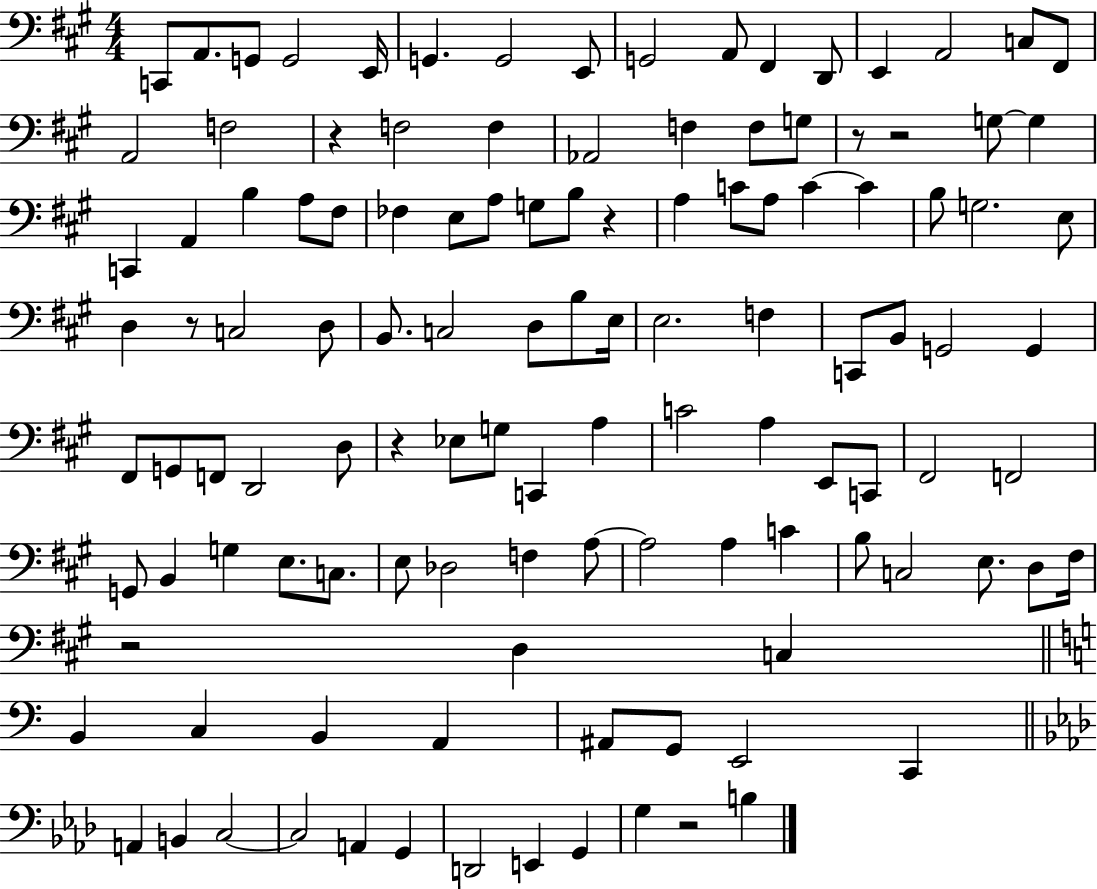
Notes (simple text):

C2/e A2/e. G2/e G2/h E2/s G2/q. G2/h E2/e G2/h A2/e F#2/q D2/e E2/q A2/h C3/e F#2/e A2/h F3/h R/q F3/h F3/q Ab2/h F3/q F3/e G3/e R/e R/h G3/e G3/q C2/q A2/q B3/q A3/e F#3/e Fb3/q E3/e A3/e G3/e B3/e R/q A3/q C4/e A3/e C4/q C4/q B3/e G3/h. E3/e D3/q R/e C3/h D3/e B2/e. C3/h D3/e B3/e E3/s E3/h. F3/q C2/e B2/e G2/h G2/q F#2/e G2/e F2/e D2/h D3/e R/q Eb3/e G3/e C2/q A3/q C4/h A3/q E2/e C2/e F#2/h F2/h G2/e B2/q G3/q E3/e. C3/e. E3/e Db3/h F3/q A3/e A3/h A3/q C4/q B3/e C3/h E3/e. D3/e F#3/s R/h D3/q C3/q B2/q C3/q B2/q A2/q A#2/e G2/e E2/h C2/q A2/q B2/q C3/h C3/h A2/q G2/q D2/h E2/q G2/q G3/q R/h B3/q